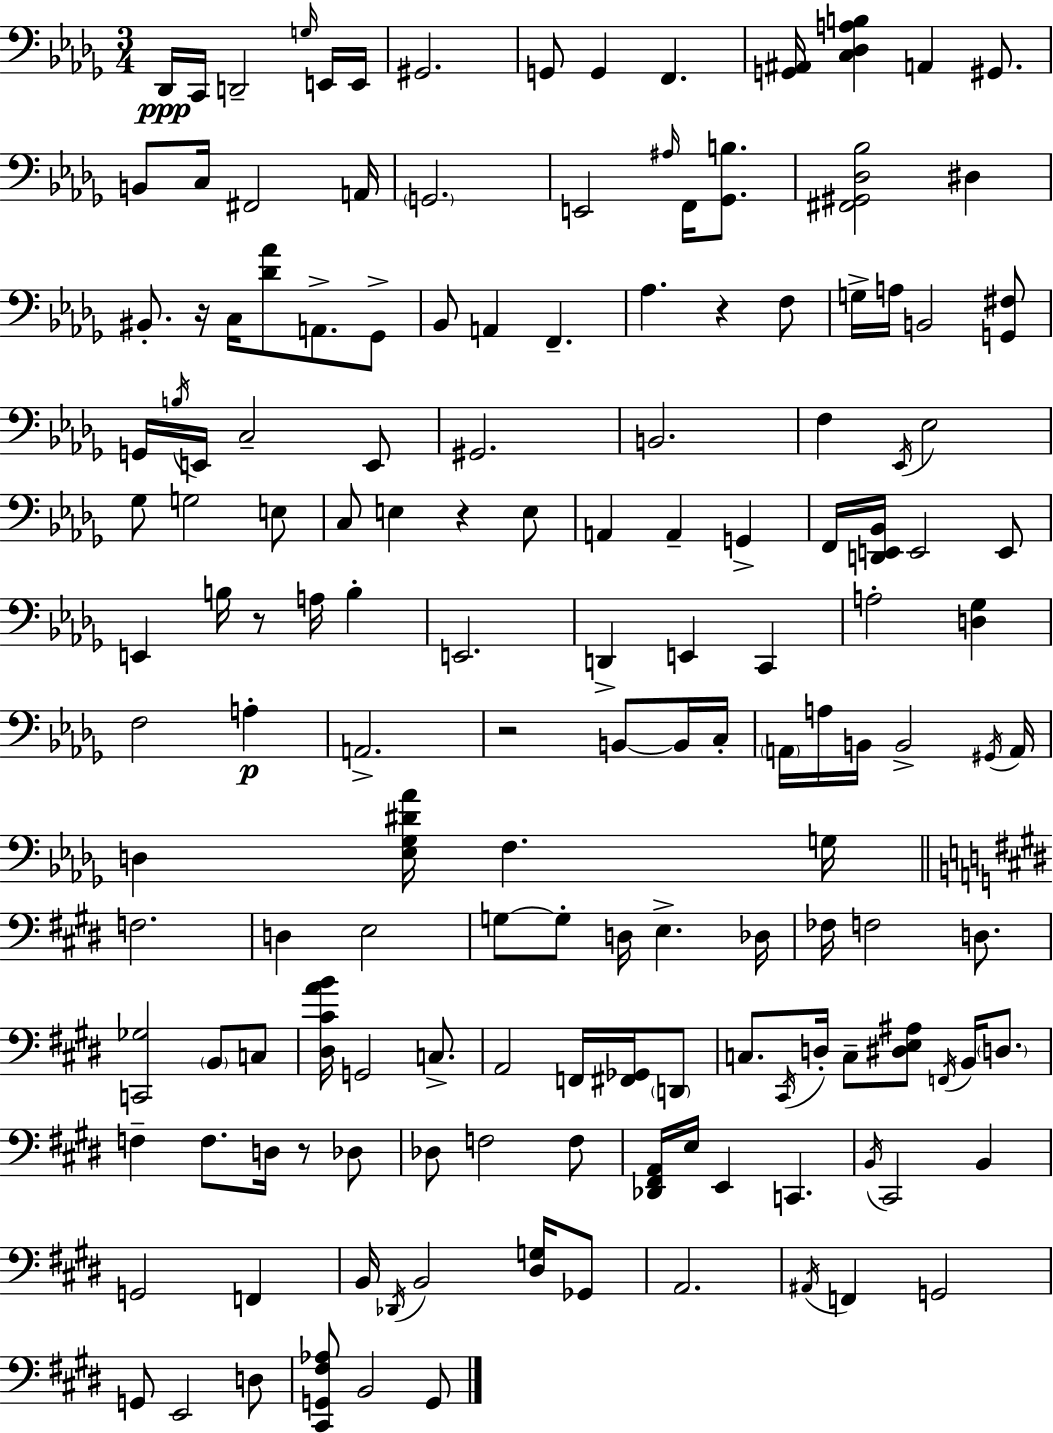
{
  \clef bass
  \numericTimeSignature
  \time 3/4
  \key bes \minor
  des,16\ppp c,16 d,2-- \grace { g16 } e,16 e,16 | gis,2. | g,8 g,4 f,4. | <g, ais,>16 <c des a b>4 a,4 gis,8. | \break b,8 c16 fis,2 a,16 | \parenthesize g,2. | e,2 \grace { ais16 } f,16 <ges, b>8. | <fis, gis, des bes>2 dis4 | \break bis,8.-. r16 c16 <des' aes'>8 a,8.-> ges,8-> | bes,8 a,4 f,4.-- | aes4. r4 f8 | g16-> a16 b,2 <g, fis>8 | \break g,16 \acciaccatura { b16 } e,16 c2-- e,8 | gis,2. | b,2. | f4 \acciaccatura { ees,16 } ees2 | \break ges8 g2 e8 | c8 e4 r4 e8 | a,4 a,4-- g,4-> | f,16 <d, e, bes,>16 e,2 e,8 | \break e,4 b16 r8 a16 b4-. | e,2. | d,4-> e,4 c,4 | a2-. <d ges>4 | \break f2 a4-.\p | a,2.-> | r2 b,8~ b,16 c16-. | \parenthesize a,16 a16 b,16 b,2-> \acciaccatura { gis,16 } a,16 | \break d4 <ees ges dis' aes'>16 f4. g16 | \bar "||" \break \key e \major f2. | d4 e2 | g8~ g8-. d16 e4.-> des16 | fes16 f2 d8. | \break <c, ges>2 \parenthesize b,8 c8 | <dis cis' a' b'>16 g,2 c8.-> | a,2 f,16 <fis, ges,>16 \parenthesize d,8 | c8. \acciaccatura { cis,16 } d16-. c8-- <dis e ais>8 \acciaccatura { f,16 } b,16 \parenthesize d8. | \break f4-- f8. d16 r8 des8 | des8 f2 f8 | <des, fis, a,>16 e16 e,4 c,4. | \acciaccatura { b,16 } cis,2 b,4 | \break g,2 f,4 | b,16 \acciaccatura { des,16 } b,2 <dis g>16 ges,8 | a,2. | \acciaccatura { ais,16 } f,4 g,2 | \break g,8 e,2 d8 | <cis, g, fis aes>8 b,2 g,8 | \bar "|."
}